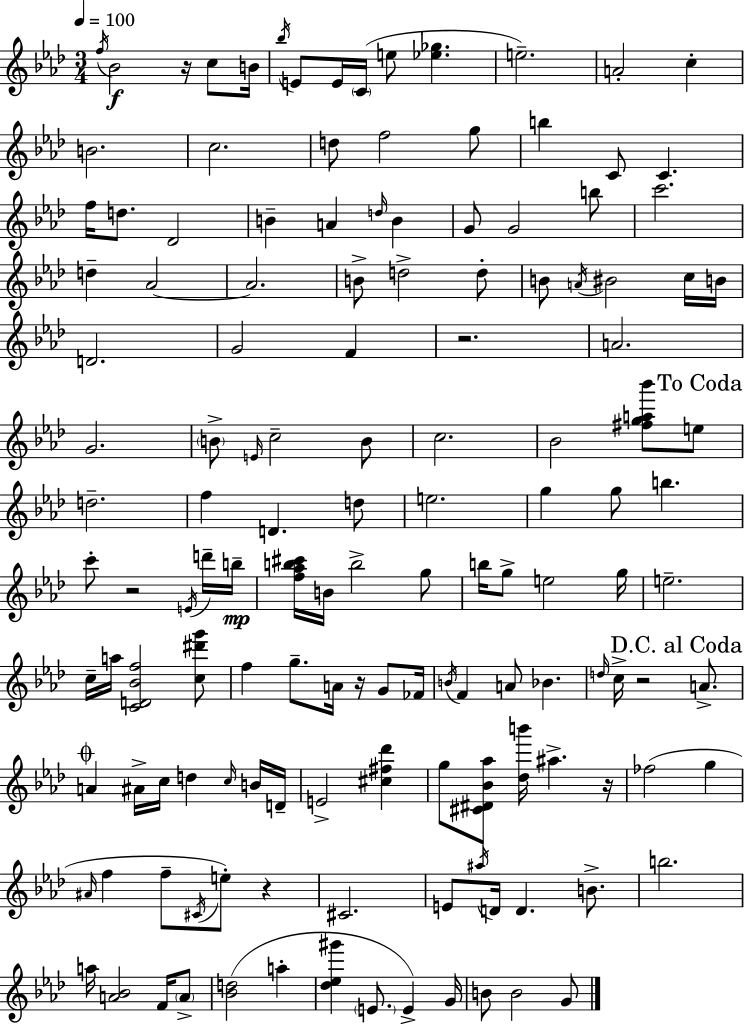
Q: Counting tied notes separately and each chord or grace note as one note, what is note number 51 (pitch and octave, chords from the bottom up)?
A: C5